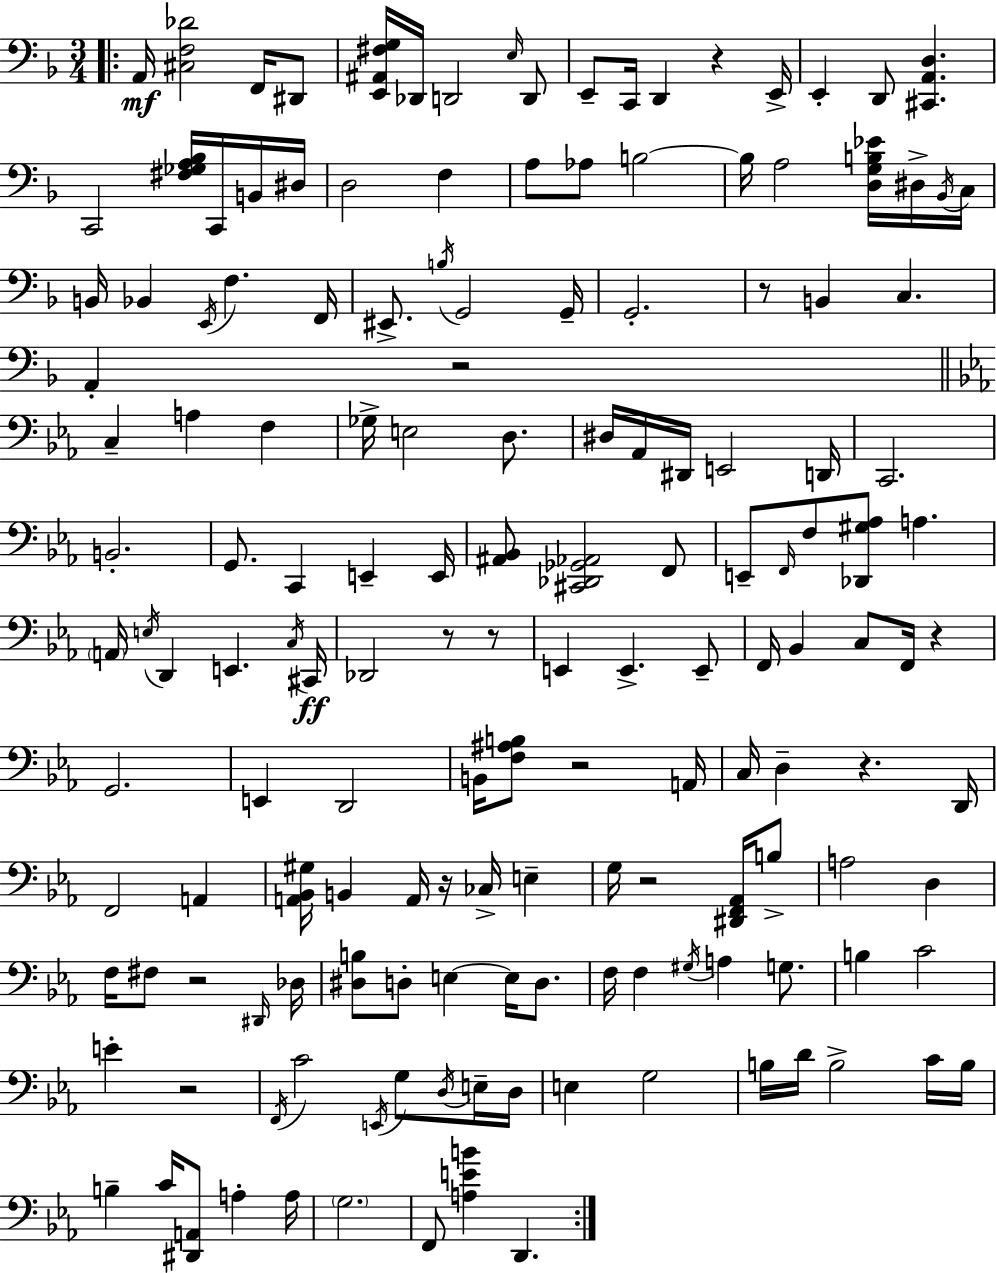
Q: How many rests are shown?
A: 12